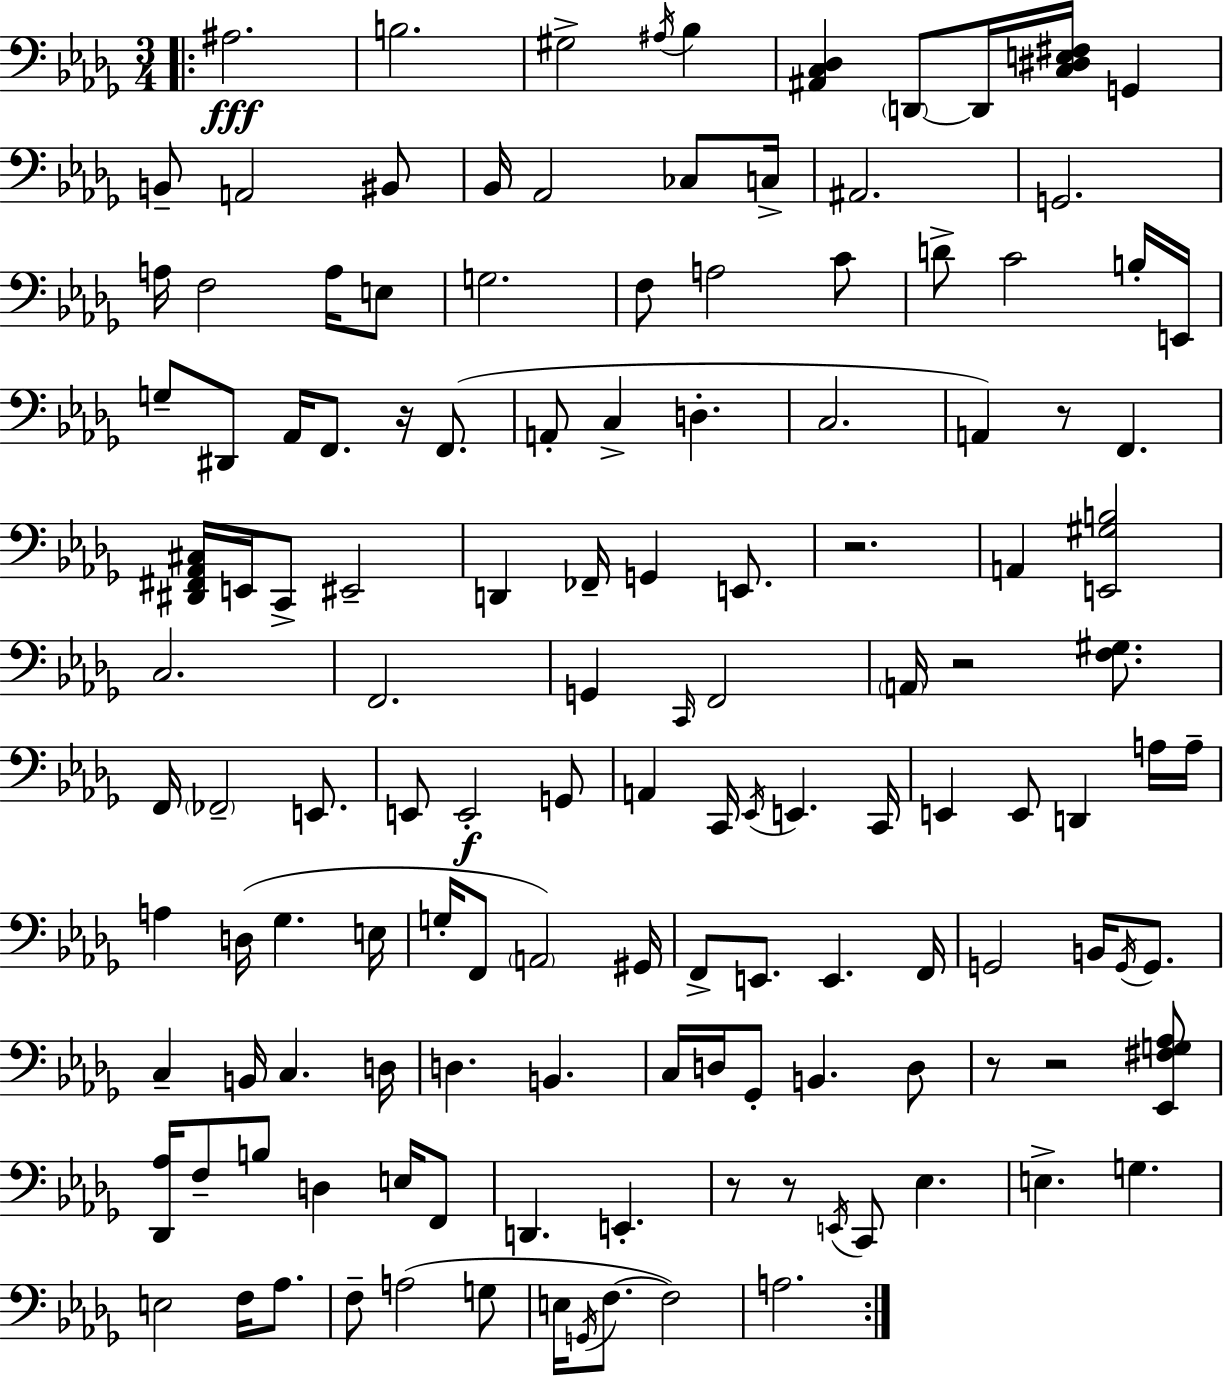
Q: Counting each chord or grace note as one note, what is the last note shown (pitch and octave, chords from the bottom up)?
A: A3